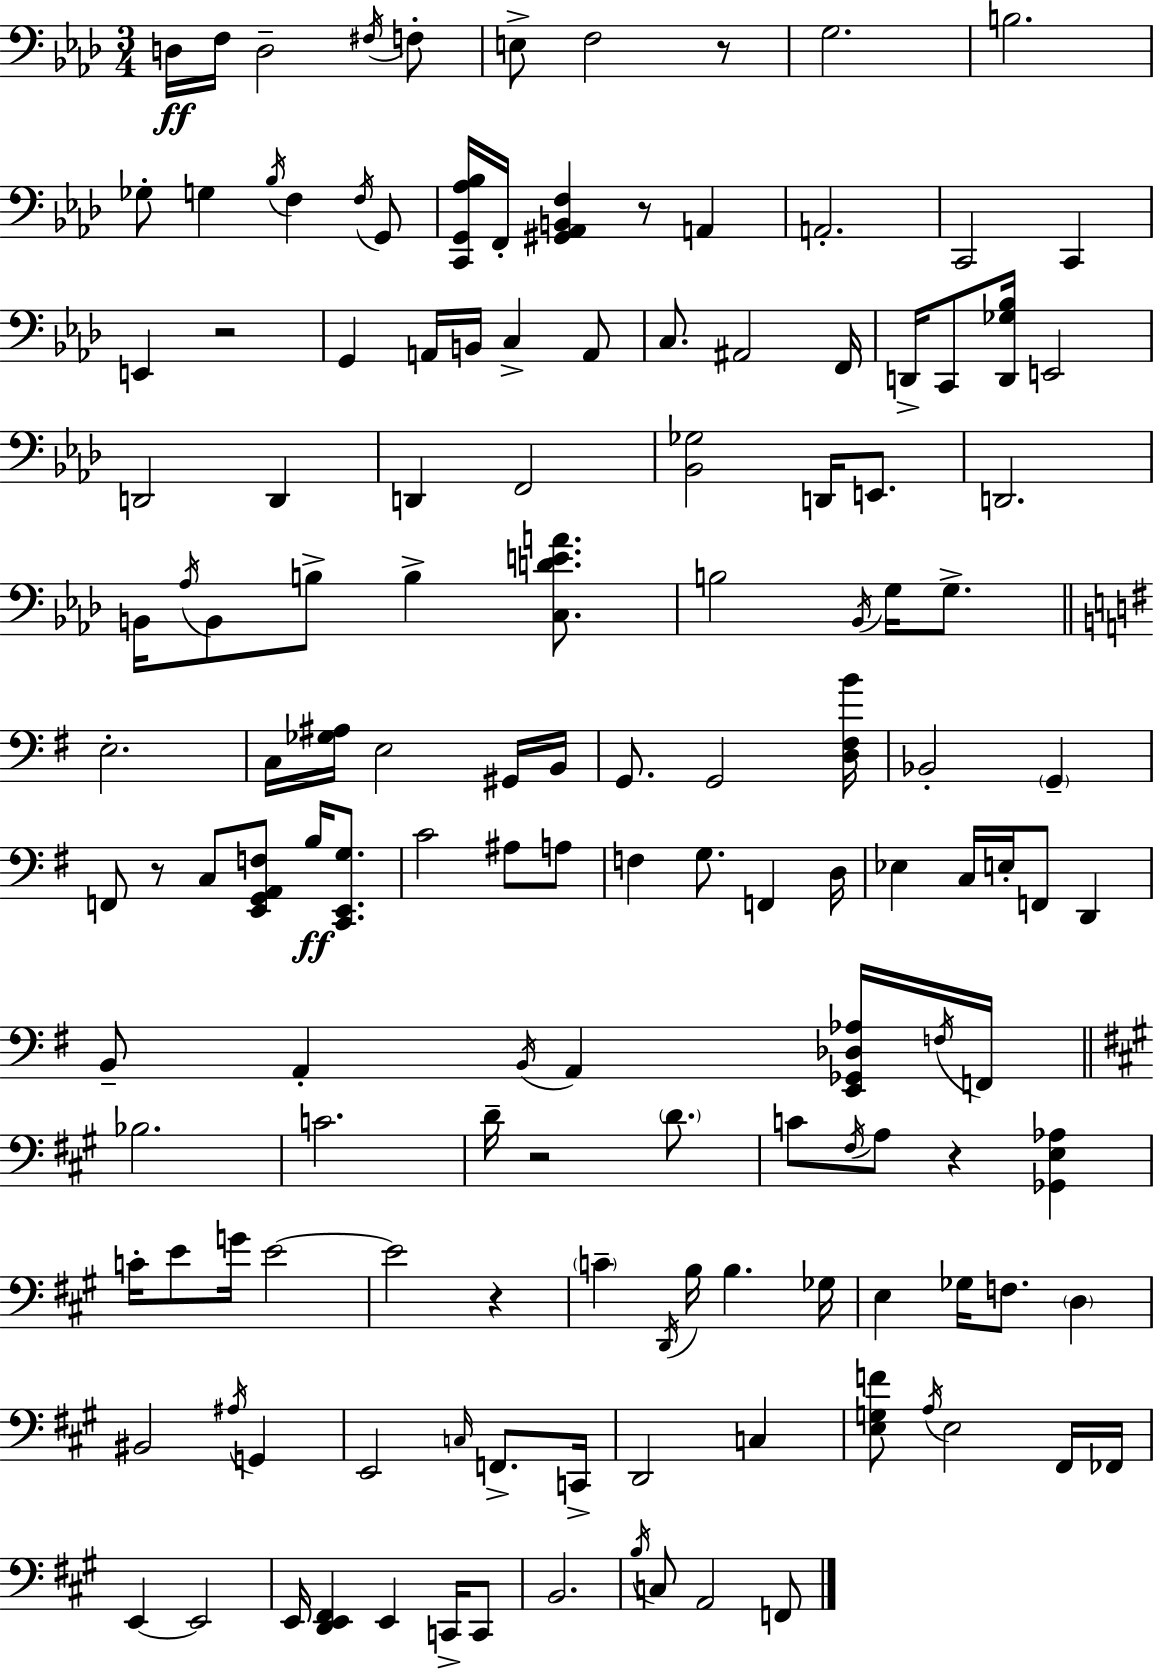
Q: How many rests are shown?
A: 7